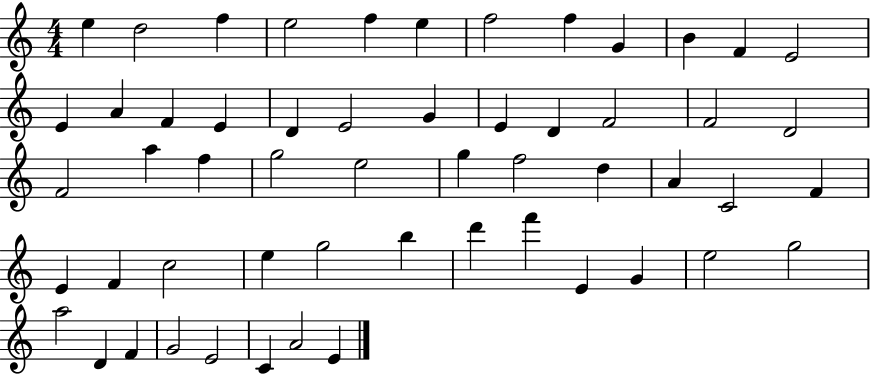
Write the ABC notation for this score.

X:1
T:
M:4/4
L:1/8
K:C
e2 d4 f2 | e4 f2 e2 | f4 f2 G2 | B2 F2 E4 |
E2 A2 F2 E2 | D2 E4 G2 | E2 D2 F4 | F4 D4 |
F4 a2 f2 | g4 e4 | g2 f4 d2 | A2 C4 F2 |
E2 F2 c4 | e2 g4 b2 | d'2 f'2 E2 G2 | e4 g4 |
a4 D2 F2 | G4 E4 | C2 A4 E2 |]